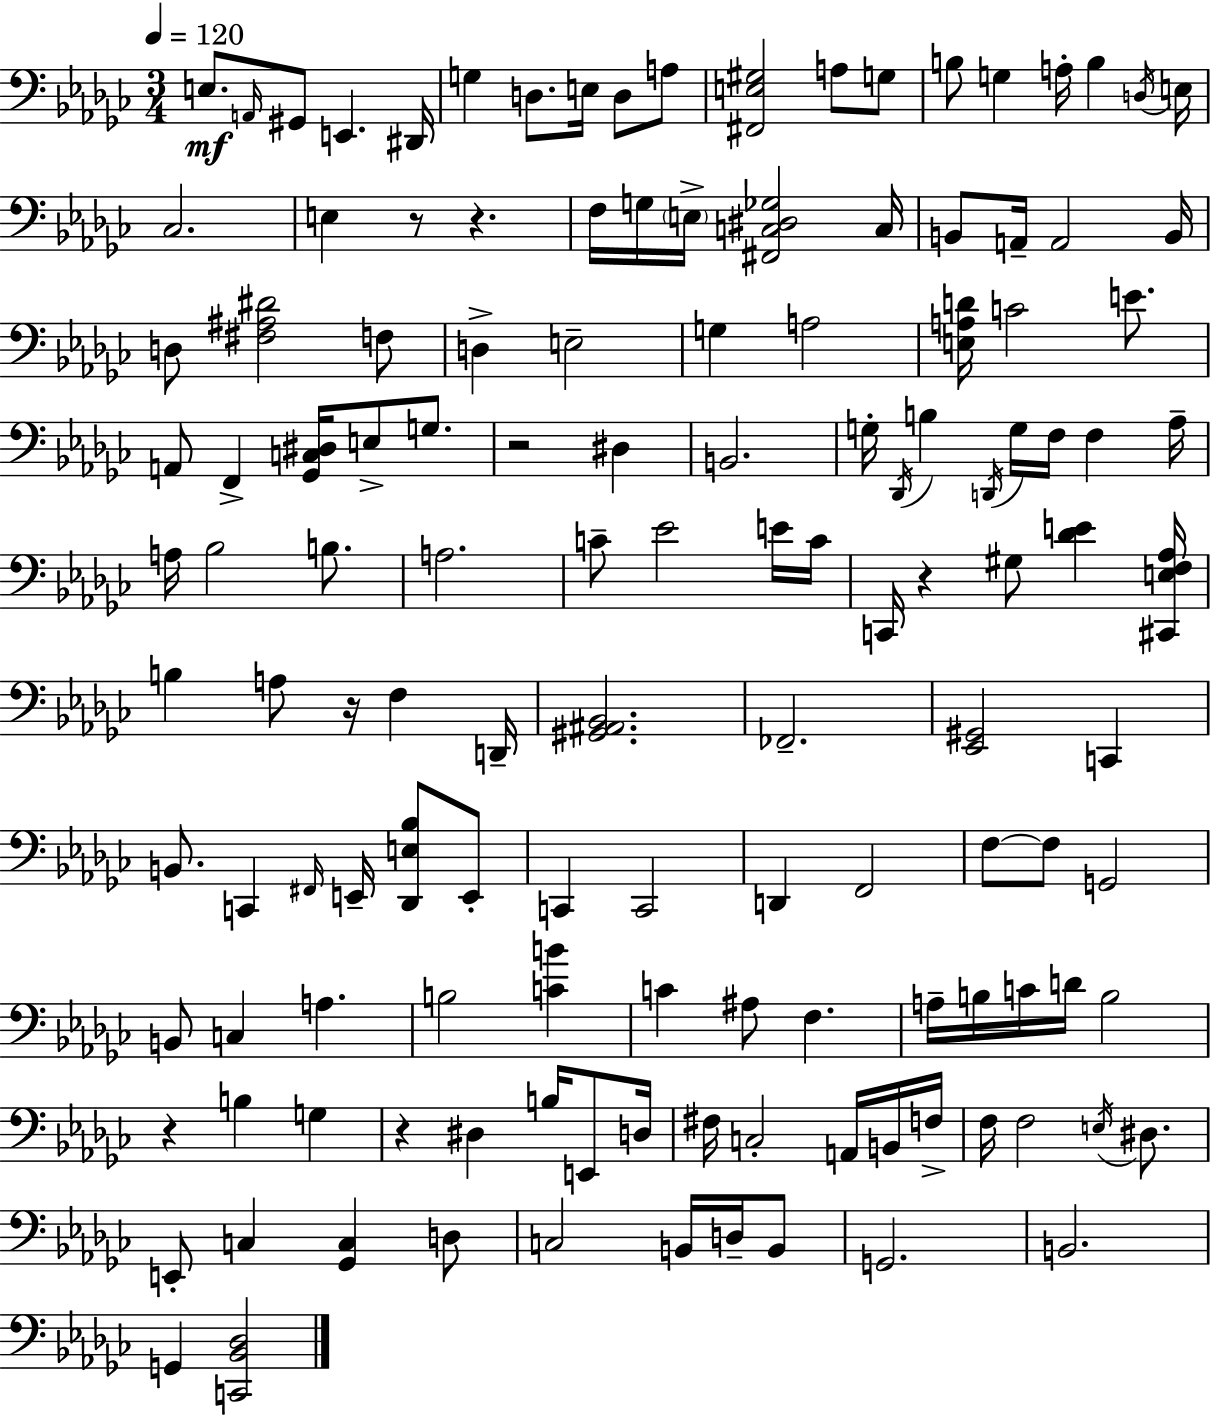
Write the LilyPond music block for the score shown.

{
  \clef bass
  \numericTimeSignature
  \time 3/4
  \key ees \minor
  \tempo 4 = 120
  e8.\mf \grace { a,16 } gis,8 e,4. dis,16 | g4 d8. e16 d8 a8 | <fis, e gis>2 a8 g8 | b8 g4 a16-. b4 \acciaccatura { d16 } e16 | \break ces2. | e4 r8 r4. | f16 g16 \parenthesize e16-> <fis, c dis ges>2 c16 | b,8 a,16-- a,2 b,16 | \break d8 <fis ais dis'>2 f8 | d4-> e2-- | g4 a2 | <e a d'>16 c'2 e'8. | \break a,8 f,4-> <ges, c dis>16 e8-> g8. | r2 dis4 | b,2. | g16-. \acciaccatura { des,16 } b4 \acciaccatura { d,16 } g16 f16 f4 aes16-- | \break a16 bes2 b8. | a2. | c'8-- ees'2 e'16 c'16 | c,16 r4 gis8 <des' e'>4 <cis, e f aes>16 | \break b4 a8 r16 f4 d,16-- | <gis, ais, bes,>2. | fes,2.-- | <ees, gis,>2 c,4 | \break b,8. c,4 \grace { fis,16 } e,16-- <des, e bes>8 e,8-. | c,4 c,2 | d,4 f,2 | f8~ f8 g,2 | \break b,8 c4 a4. | b2 <c' b'>4 | c'4 ais8 f4. | a16-- b16 c'16 d'16 b2 | \break r4 b4 g4 | r4 dis4 b16 e,8 d16 | fis16 c2-. a,16 b,16 f16-> | f16 f2 \acciaccatura { e16 } dis8. | \break e,8-. c4 <ges, c>4 d8 | c2 b,16 d16-- b,8 | g,2. | b,2. | \break g,4 <c, bes, des>2 | \bar "|."
}